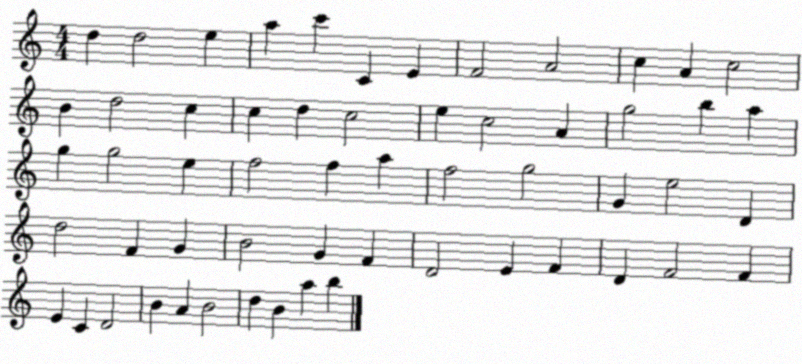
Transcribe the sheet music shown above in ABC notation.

X:1
T:
M:4/4
L:1/8
K:C
d2 d4 e2 | a2 c'2 C2 E2 | F4 A4 | c2 A2 c4 |
B2 d4 c2 | c2 d2 c4 | e2 c4 A2 | g4 b2 a2 |
g2 g4 e2 | f4 f2 a2 | f4 g4 | G2 e4 D2 |
d4 F2 G2 | B4 G2 F2 | D4 E2 F2 | D2 F4 F2 |
E2 C2 D4 | B2 A2 B4 | d2 B2 a2 b2 |]